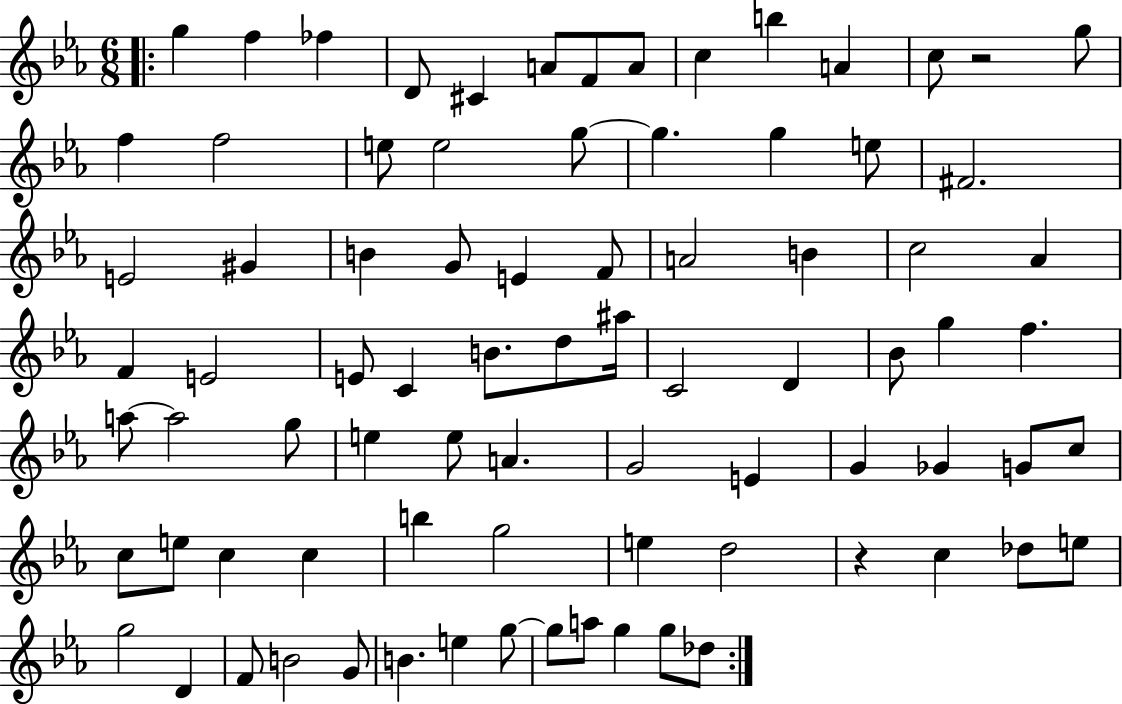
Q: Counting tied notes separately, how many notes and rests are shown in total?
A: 82